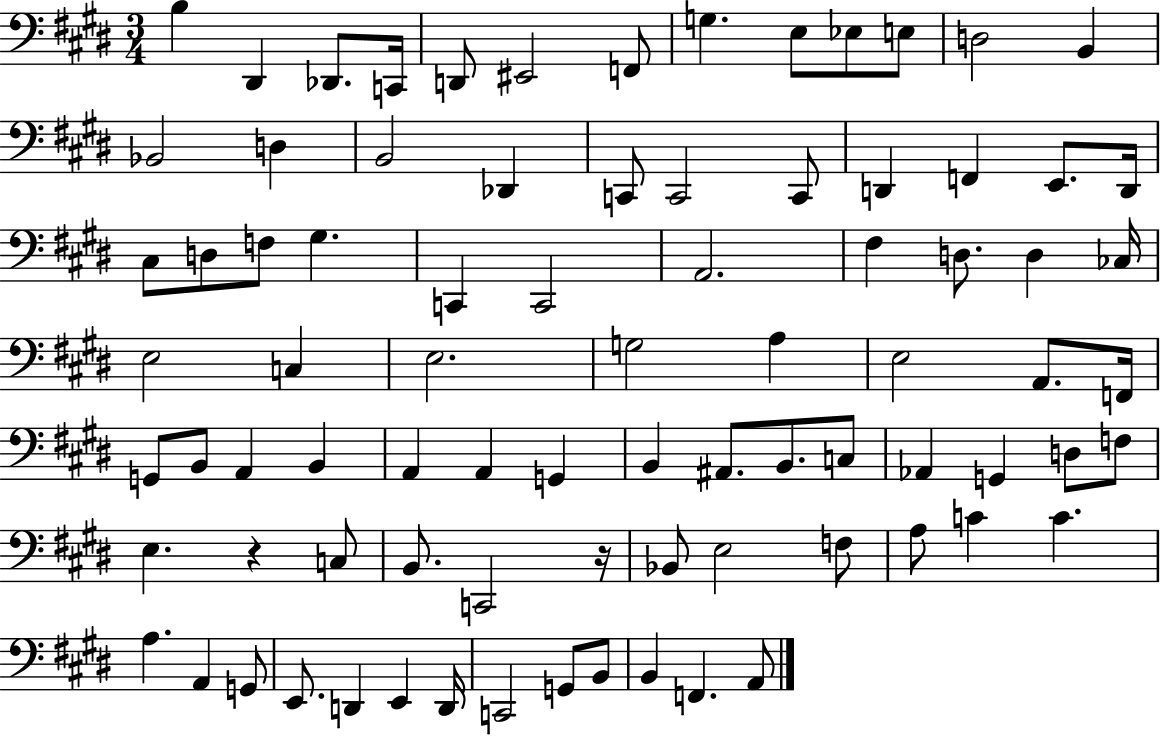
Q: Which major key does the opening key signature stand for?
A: E major